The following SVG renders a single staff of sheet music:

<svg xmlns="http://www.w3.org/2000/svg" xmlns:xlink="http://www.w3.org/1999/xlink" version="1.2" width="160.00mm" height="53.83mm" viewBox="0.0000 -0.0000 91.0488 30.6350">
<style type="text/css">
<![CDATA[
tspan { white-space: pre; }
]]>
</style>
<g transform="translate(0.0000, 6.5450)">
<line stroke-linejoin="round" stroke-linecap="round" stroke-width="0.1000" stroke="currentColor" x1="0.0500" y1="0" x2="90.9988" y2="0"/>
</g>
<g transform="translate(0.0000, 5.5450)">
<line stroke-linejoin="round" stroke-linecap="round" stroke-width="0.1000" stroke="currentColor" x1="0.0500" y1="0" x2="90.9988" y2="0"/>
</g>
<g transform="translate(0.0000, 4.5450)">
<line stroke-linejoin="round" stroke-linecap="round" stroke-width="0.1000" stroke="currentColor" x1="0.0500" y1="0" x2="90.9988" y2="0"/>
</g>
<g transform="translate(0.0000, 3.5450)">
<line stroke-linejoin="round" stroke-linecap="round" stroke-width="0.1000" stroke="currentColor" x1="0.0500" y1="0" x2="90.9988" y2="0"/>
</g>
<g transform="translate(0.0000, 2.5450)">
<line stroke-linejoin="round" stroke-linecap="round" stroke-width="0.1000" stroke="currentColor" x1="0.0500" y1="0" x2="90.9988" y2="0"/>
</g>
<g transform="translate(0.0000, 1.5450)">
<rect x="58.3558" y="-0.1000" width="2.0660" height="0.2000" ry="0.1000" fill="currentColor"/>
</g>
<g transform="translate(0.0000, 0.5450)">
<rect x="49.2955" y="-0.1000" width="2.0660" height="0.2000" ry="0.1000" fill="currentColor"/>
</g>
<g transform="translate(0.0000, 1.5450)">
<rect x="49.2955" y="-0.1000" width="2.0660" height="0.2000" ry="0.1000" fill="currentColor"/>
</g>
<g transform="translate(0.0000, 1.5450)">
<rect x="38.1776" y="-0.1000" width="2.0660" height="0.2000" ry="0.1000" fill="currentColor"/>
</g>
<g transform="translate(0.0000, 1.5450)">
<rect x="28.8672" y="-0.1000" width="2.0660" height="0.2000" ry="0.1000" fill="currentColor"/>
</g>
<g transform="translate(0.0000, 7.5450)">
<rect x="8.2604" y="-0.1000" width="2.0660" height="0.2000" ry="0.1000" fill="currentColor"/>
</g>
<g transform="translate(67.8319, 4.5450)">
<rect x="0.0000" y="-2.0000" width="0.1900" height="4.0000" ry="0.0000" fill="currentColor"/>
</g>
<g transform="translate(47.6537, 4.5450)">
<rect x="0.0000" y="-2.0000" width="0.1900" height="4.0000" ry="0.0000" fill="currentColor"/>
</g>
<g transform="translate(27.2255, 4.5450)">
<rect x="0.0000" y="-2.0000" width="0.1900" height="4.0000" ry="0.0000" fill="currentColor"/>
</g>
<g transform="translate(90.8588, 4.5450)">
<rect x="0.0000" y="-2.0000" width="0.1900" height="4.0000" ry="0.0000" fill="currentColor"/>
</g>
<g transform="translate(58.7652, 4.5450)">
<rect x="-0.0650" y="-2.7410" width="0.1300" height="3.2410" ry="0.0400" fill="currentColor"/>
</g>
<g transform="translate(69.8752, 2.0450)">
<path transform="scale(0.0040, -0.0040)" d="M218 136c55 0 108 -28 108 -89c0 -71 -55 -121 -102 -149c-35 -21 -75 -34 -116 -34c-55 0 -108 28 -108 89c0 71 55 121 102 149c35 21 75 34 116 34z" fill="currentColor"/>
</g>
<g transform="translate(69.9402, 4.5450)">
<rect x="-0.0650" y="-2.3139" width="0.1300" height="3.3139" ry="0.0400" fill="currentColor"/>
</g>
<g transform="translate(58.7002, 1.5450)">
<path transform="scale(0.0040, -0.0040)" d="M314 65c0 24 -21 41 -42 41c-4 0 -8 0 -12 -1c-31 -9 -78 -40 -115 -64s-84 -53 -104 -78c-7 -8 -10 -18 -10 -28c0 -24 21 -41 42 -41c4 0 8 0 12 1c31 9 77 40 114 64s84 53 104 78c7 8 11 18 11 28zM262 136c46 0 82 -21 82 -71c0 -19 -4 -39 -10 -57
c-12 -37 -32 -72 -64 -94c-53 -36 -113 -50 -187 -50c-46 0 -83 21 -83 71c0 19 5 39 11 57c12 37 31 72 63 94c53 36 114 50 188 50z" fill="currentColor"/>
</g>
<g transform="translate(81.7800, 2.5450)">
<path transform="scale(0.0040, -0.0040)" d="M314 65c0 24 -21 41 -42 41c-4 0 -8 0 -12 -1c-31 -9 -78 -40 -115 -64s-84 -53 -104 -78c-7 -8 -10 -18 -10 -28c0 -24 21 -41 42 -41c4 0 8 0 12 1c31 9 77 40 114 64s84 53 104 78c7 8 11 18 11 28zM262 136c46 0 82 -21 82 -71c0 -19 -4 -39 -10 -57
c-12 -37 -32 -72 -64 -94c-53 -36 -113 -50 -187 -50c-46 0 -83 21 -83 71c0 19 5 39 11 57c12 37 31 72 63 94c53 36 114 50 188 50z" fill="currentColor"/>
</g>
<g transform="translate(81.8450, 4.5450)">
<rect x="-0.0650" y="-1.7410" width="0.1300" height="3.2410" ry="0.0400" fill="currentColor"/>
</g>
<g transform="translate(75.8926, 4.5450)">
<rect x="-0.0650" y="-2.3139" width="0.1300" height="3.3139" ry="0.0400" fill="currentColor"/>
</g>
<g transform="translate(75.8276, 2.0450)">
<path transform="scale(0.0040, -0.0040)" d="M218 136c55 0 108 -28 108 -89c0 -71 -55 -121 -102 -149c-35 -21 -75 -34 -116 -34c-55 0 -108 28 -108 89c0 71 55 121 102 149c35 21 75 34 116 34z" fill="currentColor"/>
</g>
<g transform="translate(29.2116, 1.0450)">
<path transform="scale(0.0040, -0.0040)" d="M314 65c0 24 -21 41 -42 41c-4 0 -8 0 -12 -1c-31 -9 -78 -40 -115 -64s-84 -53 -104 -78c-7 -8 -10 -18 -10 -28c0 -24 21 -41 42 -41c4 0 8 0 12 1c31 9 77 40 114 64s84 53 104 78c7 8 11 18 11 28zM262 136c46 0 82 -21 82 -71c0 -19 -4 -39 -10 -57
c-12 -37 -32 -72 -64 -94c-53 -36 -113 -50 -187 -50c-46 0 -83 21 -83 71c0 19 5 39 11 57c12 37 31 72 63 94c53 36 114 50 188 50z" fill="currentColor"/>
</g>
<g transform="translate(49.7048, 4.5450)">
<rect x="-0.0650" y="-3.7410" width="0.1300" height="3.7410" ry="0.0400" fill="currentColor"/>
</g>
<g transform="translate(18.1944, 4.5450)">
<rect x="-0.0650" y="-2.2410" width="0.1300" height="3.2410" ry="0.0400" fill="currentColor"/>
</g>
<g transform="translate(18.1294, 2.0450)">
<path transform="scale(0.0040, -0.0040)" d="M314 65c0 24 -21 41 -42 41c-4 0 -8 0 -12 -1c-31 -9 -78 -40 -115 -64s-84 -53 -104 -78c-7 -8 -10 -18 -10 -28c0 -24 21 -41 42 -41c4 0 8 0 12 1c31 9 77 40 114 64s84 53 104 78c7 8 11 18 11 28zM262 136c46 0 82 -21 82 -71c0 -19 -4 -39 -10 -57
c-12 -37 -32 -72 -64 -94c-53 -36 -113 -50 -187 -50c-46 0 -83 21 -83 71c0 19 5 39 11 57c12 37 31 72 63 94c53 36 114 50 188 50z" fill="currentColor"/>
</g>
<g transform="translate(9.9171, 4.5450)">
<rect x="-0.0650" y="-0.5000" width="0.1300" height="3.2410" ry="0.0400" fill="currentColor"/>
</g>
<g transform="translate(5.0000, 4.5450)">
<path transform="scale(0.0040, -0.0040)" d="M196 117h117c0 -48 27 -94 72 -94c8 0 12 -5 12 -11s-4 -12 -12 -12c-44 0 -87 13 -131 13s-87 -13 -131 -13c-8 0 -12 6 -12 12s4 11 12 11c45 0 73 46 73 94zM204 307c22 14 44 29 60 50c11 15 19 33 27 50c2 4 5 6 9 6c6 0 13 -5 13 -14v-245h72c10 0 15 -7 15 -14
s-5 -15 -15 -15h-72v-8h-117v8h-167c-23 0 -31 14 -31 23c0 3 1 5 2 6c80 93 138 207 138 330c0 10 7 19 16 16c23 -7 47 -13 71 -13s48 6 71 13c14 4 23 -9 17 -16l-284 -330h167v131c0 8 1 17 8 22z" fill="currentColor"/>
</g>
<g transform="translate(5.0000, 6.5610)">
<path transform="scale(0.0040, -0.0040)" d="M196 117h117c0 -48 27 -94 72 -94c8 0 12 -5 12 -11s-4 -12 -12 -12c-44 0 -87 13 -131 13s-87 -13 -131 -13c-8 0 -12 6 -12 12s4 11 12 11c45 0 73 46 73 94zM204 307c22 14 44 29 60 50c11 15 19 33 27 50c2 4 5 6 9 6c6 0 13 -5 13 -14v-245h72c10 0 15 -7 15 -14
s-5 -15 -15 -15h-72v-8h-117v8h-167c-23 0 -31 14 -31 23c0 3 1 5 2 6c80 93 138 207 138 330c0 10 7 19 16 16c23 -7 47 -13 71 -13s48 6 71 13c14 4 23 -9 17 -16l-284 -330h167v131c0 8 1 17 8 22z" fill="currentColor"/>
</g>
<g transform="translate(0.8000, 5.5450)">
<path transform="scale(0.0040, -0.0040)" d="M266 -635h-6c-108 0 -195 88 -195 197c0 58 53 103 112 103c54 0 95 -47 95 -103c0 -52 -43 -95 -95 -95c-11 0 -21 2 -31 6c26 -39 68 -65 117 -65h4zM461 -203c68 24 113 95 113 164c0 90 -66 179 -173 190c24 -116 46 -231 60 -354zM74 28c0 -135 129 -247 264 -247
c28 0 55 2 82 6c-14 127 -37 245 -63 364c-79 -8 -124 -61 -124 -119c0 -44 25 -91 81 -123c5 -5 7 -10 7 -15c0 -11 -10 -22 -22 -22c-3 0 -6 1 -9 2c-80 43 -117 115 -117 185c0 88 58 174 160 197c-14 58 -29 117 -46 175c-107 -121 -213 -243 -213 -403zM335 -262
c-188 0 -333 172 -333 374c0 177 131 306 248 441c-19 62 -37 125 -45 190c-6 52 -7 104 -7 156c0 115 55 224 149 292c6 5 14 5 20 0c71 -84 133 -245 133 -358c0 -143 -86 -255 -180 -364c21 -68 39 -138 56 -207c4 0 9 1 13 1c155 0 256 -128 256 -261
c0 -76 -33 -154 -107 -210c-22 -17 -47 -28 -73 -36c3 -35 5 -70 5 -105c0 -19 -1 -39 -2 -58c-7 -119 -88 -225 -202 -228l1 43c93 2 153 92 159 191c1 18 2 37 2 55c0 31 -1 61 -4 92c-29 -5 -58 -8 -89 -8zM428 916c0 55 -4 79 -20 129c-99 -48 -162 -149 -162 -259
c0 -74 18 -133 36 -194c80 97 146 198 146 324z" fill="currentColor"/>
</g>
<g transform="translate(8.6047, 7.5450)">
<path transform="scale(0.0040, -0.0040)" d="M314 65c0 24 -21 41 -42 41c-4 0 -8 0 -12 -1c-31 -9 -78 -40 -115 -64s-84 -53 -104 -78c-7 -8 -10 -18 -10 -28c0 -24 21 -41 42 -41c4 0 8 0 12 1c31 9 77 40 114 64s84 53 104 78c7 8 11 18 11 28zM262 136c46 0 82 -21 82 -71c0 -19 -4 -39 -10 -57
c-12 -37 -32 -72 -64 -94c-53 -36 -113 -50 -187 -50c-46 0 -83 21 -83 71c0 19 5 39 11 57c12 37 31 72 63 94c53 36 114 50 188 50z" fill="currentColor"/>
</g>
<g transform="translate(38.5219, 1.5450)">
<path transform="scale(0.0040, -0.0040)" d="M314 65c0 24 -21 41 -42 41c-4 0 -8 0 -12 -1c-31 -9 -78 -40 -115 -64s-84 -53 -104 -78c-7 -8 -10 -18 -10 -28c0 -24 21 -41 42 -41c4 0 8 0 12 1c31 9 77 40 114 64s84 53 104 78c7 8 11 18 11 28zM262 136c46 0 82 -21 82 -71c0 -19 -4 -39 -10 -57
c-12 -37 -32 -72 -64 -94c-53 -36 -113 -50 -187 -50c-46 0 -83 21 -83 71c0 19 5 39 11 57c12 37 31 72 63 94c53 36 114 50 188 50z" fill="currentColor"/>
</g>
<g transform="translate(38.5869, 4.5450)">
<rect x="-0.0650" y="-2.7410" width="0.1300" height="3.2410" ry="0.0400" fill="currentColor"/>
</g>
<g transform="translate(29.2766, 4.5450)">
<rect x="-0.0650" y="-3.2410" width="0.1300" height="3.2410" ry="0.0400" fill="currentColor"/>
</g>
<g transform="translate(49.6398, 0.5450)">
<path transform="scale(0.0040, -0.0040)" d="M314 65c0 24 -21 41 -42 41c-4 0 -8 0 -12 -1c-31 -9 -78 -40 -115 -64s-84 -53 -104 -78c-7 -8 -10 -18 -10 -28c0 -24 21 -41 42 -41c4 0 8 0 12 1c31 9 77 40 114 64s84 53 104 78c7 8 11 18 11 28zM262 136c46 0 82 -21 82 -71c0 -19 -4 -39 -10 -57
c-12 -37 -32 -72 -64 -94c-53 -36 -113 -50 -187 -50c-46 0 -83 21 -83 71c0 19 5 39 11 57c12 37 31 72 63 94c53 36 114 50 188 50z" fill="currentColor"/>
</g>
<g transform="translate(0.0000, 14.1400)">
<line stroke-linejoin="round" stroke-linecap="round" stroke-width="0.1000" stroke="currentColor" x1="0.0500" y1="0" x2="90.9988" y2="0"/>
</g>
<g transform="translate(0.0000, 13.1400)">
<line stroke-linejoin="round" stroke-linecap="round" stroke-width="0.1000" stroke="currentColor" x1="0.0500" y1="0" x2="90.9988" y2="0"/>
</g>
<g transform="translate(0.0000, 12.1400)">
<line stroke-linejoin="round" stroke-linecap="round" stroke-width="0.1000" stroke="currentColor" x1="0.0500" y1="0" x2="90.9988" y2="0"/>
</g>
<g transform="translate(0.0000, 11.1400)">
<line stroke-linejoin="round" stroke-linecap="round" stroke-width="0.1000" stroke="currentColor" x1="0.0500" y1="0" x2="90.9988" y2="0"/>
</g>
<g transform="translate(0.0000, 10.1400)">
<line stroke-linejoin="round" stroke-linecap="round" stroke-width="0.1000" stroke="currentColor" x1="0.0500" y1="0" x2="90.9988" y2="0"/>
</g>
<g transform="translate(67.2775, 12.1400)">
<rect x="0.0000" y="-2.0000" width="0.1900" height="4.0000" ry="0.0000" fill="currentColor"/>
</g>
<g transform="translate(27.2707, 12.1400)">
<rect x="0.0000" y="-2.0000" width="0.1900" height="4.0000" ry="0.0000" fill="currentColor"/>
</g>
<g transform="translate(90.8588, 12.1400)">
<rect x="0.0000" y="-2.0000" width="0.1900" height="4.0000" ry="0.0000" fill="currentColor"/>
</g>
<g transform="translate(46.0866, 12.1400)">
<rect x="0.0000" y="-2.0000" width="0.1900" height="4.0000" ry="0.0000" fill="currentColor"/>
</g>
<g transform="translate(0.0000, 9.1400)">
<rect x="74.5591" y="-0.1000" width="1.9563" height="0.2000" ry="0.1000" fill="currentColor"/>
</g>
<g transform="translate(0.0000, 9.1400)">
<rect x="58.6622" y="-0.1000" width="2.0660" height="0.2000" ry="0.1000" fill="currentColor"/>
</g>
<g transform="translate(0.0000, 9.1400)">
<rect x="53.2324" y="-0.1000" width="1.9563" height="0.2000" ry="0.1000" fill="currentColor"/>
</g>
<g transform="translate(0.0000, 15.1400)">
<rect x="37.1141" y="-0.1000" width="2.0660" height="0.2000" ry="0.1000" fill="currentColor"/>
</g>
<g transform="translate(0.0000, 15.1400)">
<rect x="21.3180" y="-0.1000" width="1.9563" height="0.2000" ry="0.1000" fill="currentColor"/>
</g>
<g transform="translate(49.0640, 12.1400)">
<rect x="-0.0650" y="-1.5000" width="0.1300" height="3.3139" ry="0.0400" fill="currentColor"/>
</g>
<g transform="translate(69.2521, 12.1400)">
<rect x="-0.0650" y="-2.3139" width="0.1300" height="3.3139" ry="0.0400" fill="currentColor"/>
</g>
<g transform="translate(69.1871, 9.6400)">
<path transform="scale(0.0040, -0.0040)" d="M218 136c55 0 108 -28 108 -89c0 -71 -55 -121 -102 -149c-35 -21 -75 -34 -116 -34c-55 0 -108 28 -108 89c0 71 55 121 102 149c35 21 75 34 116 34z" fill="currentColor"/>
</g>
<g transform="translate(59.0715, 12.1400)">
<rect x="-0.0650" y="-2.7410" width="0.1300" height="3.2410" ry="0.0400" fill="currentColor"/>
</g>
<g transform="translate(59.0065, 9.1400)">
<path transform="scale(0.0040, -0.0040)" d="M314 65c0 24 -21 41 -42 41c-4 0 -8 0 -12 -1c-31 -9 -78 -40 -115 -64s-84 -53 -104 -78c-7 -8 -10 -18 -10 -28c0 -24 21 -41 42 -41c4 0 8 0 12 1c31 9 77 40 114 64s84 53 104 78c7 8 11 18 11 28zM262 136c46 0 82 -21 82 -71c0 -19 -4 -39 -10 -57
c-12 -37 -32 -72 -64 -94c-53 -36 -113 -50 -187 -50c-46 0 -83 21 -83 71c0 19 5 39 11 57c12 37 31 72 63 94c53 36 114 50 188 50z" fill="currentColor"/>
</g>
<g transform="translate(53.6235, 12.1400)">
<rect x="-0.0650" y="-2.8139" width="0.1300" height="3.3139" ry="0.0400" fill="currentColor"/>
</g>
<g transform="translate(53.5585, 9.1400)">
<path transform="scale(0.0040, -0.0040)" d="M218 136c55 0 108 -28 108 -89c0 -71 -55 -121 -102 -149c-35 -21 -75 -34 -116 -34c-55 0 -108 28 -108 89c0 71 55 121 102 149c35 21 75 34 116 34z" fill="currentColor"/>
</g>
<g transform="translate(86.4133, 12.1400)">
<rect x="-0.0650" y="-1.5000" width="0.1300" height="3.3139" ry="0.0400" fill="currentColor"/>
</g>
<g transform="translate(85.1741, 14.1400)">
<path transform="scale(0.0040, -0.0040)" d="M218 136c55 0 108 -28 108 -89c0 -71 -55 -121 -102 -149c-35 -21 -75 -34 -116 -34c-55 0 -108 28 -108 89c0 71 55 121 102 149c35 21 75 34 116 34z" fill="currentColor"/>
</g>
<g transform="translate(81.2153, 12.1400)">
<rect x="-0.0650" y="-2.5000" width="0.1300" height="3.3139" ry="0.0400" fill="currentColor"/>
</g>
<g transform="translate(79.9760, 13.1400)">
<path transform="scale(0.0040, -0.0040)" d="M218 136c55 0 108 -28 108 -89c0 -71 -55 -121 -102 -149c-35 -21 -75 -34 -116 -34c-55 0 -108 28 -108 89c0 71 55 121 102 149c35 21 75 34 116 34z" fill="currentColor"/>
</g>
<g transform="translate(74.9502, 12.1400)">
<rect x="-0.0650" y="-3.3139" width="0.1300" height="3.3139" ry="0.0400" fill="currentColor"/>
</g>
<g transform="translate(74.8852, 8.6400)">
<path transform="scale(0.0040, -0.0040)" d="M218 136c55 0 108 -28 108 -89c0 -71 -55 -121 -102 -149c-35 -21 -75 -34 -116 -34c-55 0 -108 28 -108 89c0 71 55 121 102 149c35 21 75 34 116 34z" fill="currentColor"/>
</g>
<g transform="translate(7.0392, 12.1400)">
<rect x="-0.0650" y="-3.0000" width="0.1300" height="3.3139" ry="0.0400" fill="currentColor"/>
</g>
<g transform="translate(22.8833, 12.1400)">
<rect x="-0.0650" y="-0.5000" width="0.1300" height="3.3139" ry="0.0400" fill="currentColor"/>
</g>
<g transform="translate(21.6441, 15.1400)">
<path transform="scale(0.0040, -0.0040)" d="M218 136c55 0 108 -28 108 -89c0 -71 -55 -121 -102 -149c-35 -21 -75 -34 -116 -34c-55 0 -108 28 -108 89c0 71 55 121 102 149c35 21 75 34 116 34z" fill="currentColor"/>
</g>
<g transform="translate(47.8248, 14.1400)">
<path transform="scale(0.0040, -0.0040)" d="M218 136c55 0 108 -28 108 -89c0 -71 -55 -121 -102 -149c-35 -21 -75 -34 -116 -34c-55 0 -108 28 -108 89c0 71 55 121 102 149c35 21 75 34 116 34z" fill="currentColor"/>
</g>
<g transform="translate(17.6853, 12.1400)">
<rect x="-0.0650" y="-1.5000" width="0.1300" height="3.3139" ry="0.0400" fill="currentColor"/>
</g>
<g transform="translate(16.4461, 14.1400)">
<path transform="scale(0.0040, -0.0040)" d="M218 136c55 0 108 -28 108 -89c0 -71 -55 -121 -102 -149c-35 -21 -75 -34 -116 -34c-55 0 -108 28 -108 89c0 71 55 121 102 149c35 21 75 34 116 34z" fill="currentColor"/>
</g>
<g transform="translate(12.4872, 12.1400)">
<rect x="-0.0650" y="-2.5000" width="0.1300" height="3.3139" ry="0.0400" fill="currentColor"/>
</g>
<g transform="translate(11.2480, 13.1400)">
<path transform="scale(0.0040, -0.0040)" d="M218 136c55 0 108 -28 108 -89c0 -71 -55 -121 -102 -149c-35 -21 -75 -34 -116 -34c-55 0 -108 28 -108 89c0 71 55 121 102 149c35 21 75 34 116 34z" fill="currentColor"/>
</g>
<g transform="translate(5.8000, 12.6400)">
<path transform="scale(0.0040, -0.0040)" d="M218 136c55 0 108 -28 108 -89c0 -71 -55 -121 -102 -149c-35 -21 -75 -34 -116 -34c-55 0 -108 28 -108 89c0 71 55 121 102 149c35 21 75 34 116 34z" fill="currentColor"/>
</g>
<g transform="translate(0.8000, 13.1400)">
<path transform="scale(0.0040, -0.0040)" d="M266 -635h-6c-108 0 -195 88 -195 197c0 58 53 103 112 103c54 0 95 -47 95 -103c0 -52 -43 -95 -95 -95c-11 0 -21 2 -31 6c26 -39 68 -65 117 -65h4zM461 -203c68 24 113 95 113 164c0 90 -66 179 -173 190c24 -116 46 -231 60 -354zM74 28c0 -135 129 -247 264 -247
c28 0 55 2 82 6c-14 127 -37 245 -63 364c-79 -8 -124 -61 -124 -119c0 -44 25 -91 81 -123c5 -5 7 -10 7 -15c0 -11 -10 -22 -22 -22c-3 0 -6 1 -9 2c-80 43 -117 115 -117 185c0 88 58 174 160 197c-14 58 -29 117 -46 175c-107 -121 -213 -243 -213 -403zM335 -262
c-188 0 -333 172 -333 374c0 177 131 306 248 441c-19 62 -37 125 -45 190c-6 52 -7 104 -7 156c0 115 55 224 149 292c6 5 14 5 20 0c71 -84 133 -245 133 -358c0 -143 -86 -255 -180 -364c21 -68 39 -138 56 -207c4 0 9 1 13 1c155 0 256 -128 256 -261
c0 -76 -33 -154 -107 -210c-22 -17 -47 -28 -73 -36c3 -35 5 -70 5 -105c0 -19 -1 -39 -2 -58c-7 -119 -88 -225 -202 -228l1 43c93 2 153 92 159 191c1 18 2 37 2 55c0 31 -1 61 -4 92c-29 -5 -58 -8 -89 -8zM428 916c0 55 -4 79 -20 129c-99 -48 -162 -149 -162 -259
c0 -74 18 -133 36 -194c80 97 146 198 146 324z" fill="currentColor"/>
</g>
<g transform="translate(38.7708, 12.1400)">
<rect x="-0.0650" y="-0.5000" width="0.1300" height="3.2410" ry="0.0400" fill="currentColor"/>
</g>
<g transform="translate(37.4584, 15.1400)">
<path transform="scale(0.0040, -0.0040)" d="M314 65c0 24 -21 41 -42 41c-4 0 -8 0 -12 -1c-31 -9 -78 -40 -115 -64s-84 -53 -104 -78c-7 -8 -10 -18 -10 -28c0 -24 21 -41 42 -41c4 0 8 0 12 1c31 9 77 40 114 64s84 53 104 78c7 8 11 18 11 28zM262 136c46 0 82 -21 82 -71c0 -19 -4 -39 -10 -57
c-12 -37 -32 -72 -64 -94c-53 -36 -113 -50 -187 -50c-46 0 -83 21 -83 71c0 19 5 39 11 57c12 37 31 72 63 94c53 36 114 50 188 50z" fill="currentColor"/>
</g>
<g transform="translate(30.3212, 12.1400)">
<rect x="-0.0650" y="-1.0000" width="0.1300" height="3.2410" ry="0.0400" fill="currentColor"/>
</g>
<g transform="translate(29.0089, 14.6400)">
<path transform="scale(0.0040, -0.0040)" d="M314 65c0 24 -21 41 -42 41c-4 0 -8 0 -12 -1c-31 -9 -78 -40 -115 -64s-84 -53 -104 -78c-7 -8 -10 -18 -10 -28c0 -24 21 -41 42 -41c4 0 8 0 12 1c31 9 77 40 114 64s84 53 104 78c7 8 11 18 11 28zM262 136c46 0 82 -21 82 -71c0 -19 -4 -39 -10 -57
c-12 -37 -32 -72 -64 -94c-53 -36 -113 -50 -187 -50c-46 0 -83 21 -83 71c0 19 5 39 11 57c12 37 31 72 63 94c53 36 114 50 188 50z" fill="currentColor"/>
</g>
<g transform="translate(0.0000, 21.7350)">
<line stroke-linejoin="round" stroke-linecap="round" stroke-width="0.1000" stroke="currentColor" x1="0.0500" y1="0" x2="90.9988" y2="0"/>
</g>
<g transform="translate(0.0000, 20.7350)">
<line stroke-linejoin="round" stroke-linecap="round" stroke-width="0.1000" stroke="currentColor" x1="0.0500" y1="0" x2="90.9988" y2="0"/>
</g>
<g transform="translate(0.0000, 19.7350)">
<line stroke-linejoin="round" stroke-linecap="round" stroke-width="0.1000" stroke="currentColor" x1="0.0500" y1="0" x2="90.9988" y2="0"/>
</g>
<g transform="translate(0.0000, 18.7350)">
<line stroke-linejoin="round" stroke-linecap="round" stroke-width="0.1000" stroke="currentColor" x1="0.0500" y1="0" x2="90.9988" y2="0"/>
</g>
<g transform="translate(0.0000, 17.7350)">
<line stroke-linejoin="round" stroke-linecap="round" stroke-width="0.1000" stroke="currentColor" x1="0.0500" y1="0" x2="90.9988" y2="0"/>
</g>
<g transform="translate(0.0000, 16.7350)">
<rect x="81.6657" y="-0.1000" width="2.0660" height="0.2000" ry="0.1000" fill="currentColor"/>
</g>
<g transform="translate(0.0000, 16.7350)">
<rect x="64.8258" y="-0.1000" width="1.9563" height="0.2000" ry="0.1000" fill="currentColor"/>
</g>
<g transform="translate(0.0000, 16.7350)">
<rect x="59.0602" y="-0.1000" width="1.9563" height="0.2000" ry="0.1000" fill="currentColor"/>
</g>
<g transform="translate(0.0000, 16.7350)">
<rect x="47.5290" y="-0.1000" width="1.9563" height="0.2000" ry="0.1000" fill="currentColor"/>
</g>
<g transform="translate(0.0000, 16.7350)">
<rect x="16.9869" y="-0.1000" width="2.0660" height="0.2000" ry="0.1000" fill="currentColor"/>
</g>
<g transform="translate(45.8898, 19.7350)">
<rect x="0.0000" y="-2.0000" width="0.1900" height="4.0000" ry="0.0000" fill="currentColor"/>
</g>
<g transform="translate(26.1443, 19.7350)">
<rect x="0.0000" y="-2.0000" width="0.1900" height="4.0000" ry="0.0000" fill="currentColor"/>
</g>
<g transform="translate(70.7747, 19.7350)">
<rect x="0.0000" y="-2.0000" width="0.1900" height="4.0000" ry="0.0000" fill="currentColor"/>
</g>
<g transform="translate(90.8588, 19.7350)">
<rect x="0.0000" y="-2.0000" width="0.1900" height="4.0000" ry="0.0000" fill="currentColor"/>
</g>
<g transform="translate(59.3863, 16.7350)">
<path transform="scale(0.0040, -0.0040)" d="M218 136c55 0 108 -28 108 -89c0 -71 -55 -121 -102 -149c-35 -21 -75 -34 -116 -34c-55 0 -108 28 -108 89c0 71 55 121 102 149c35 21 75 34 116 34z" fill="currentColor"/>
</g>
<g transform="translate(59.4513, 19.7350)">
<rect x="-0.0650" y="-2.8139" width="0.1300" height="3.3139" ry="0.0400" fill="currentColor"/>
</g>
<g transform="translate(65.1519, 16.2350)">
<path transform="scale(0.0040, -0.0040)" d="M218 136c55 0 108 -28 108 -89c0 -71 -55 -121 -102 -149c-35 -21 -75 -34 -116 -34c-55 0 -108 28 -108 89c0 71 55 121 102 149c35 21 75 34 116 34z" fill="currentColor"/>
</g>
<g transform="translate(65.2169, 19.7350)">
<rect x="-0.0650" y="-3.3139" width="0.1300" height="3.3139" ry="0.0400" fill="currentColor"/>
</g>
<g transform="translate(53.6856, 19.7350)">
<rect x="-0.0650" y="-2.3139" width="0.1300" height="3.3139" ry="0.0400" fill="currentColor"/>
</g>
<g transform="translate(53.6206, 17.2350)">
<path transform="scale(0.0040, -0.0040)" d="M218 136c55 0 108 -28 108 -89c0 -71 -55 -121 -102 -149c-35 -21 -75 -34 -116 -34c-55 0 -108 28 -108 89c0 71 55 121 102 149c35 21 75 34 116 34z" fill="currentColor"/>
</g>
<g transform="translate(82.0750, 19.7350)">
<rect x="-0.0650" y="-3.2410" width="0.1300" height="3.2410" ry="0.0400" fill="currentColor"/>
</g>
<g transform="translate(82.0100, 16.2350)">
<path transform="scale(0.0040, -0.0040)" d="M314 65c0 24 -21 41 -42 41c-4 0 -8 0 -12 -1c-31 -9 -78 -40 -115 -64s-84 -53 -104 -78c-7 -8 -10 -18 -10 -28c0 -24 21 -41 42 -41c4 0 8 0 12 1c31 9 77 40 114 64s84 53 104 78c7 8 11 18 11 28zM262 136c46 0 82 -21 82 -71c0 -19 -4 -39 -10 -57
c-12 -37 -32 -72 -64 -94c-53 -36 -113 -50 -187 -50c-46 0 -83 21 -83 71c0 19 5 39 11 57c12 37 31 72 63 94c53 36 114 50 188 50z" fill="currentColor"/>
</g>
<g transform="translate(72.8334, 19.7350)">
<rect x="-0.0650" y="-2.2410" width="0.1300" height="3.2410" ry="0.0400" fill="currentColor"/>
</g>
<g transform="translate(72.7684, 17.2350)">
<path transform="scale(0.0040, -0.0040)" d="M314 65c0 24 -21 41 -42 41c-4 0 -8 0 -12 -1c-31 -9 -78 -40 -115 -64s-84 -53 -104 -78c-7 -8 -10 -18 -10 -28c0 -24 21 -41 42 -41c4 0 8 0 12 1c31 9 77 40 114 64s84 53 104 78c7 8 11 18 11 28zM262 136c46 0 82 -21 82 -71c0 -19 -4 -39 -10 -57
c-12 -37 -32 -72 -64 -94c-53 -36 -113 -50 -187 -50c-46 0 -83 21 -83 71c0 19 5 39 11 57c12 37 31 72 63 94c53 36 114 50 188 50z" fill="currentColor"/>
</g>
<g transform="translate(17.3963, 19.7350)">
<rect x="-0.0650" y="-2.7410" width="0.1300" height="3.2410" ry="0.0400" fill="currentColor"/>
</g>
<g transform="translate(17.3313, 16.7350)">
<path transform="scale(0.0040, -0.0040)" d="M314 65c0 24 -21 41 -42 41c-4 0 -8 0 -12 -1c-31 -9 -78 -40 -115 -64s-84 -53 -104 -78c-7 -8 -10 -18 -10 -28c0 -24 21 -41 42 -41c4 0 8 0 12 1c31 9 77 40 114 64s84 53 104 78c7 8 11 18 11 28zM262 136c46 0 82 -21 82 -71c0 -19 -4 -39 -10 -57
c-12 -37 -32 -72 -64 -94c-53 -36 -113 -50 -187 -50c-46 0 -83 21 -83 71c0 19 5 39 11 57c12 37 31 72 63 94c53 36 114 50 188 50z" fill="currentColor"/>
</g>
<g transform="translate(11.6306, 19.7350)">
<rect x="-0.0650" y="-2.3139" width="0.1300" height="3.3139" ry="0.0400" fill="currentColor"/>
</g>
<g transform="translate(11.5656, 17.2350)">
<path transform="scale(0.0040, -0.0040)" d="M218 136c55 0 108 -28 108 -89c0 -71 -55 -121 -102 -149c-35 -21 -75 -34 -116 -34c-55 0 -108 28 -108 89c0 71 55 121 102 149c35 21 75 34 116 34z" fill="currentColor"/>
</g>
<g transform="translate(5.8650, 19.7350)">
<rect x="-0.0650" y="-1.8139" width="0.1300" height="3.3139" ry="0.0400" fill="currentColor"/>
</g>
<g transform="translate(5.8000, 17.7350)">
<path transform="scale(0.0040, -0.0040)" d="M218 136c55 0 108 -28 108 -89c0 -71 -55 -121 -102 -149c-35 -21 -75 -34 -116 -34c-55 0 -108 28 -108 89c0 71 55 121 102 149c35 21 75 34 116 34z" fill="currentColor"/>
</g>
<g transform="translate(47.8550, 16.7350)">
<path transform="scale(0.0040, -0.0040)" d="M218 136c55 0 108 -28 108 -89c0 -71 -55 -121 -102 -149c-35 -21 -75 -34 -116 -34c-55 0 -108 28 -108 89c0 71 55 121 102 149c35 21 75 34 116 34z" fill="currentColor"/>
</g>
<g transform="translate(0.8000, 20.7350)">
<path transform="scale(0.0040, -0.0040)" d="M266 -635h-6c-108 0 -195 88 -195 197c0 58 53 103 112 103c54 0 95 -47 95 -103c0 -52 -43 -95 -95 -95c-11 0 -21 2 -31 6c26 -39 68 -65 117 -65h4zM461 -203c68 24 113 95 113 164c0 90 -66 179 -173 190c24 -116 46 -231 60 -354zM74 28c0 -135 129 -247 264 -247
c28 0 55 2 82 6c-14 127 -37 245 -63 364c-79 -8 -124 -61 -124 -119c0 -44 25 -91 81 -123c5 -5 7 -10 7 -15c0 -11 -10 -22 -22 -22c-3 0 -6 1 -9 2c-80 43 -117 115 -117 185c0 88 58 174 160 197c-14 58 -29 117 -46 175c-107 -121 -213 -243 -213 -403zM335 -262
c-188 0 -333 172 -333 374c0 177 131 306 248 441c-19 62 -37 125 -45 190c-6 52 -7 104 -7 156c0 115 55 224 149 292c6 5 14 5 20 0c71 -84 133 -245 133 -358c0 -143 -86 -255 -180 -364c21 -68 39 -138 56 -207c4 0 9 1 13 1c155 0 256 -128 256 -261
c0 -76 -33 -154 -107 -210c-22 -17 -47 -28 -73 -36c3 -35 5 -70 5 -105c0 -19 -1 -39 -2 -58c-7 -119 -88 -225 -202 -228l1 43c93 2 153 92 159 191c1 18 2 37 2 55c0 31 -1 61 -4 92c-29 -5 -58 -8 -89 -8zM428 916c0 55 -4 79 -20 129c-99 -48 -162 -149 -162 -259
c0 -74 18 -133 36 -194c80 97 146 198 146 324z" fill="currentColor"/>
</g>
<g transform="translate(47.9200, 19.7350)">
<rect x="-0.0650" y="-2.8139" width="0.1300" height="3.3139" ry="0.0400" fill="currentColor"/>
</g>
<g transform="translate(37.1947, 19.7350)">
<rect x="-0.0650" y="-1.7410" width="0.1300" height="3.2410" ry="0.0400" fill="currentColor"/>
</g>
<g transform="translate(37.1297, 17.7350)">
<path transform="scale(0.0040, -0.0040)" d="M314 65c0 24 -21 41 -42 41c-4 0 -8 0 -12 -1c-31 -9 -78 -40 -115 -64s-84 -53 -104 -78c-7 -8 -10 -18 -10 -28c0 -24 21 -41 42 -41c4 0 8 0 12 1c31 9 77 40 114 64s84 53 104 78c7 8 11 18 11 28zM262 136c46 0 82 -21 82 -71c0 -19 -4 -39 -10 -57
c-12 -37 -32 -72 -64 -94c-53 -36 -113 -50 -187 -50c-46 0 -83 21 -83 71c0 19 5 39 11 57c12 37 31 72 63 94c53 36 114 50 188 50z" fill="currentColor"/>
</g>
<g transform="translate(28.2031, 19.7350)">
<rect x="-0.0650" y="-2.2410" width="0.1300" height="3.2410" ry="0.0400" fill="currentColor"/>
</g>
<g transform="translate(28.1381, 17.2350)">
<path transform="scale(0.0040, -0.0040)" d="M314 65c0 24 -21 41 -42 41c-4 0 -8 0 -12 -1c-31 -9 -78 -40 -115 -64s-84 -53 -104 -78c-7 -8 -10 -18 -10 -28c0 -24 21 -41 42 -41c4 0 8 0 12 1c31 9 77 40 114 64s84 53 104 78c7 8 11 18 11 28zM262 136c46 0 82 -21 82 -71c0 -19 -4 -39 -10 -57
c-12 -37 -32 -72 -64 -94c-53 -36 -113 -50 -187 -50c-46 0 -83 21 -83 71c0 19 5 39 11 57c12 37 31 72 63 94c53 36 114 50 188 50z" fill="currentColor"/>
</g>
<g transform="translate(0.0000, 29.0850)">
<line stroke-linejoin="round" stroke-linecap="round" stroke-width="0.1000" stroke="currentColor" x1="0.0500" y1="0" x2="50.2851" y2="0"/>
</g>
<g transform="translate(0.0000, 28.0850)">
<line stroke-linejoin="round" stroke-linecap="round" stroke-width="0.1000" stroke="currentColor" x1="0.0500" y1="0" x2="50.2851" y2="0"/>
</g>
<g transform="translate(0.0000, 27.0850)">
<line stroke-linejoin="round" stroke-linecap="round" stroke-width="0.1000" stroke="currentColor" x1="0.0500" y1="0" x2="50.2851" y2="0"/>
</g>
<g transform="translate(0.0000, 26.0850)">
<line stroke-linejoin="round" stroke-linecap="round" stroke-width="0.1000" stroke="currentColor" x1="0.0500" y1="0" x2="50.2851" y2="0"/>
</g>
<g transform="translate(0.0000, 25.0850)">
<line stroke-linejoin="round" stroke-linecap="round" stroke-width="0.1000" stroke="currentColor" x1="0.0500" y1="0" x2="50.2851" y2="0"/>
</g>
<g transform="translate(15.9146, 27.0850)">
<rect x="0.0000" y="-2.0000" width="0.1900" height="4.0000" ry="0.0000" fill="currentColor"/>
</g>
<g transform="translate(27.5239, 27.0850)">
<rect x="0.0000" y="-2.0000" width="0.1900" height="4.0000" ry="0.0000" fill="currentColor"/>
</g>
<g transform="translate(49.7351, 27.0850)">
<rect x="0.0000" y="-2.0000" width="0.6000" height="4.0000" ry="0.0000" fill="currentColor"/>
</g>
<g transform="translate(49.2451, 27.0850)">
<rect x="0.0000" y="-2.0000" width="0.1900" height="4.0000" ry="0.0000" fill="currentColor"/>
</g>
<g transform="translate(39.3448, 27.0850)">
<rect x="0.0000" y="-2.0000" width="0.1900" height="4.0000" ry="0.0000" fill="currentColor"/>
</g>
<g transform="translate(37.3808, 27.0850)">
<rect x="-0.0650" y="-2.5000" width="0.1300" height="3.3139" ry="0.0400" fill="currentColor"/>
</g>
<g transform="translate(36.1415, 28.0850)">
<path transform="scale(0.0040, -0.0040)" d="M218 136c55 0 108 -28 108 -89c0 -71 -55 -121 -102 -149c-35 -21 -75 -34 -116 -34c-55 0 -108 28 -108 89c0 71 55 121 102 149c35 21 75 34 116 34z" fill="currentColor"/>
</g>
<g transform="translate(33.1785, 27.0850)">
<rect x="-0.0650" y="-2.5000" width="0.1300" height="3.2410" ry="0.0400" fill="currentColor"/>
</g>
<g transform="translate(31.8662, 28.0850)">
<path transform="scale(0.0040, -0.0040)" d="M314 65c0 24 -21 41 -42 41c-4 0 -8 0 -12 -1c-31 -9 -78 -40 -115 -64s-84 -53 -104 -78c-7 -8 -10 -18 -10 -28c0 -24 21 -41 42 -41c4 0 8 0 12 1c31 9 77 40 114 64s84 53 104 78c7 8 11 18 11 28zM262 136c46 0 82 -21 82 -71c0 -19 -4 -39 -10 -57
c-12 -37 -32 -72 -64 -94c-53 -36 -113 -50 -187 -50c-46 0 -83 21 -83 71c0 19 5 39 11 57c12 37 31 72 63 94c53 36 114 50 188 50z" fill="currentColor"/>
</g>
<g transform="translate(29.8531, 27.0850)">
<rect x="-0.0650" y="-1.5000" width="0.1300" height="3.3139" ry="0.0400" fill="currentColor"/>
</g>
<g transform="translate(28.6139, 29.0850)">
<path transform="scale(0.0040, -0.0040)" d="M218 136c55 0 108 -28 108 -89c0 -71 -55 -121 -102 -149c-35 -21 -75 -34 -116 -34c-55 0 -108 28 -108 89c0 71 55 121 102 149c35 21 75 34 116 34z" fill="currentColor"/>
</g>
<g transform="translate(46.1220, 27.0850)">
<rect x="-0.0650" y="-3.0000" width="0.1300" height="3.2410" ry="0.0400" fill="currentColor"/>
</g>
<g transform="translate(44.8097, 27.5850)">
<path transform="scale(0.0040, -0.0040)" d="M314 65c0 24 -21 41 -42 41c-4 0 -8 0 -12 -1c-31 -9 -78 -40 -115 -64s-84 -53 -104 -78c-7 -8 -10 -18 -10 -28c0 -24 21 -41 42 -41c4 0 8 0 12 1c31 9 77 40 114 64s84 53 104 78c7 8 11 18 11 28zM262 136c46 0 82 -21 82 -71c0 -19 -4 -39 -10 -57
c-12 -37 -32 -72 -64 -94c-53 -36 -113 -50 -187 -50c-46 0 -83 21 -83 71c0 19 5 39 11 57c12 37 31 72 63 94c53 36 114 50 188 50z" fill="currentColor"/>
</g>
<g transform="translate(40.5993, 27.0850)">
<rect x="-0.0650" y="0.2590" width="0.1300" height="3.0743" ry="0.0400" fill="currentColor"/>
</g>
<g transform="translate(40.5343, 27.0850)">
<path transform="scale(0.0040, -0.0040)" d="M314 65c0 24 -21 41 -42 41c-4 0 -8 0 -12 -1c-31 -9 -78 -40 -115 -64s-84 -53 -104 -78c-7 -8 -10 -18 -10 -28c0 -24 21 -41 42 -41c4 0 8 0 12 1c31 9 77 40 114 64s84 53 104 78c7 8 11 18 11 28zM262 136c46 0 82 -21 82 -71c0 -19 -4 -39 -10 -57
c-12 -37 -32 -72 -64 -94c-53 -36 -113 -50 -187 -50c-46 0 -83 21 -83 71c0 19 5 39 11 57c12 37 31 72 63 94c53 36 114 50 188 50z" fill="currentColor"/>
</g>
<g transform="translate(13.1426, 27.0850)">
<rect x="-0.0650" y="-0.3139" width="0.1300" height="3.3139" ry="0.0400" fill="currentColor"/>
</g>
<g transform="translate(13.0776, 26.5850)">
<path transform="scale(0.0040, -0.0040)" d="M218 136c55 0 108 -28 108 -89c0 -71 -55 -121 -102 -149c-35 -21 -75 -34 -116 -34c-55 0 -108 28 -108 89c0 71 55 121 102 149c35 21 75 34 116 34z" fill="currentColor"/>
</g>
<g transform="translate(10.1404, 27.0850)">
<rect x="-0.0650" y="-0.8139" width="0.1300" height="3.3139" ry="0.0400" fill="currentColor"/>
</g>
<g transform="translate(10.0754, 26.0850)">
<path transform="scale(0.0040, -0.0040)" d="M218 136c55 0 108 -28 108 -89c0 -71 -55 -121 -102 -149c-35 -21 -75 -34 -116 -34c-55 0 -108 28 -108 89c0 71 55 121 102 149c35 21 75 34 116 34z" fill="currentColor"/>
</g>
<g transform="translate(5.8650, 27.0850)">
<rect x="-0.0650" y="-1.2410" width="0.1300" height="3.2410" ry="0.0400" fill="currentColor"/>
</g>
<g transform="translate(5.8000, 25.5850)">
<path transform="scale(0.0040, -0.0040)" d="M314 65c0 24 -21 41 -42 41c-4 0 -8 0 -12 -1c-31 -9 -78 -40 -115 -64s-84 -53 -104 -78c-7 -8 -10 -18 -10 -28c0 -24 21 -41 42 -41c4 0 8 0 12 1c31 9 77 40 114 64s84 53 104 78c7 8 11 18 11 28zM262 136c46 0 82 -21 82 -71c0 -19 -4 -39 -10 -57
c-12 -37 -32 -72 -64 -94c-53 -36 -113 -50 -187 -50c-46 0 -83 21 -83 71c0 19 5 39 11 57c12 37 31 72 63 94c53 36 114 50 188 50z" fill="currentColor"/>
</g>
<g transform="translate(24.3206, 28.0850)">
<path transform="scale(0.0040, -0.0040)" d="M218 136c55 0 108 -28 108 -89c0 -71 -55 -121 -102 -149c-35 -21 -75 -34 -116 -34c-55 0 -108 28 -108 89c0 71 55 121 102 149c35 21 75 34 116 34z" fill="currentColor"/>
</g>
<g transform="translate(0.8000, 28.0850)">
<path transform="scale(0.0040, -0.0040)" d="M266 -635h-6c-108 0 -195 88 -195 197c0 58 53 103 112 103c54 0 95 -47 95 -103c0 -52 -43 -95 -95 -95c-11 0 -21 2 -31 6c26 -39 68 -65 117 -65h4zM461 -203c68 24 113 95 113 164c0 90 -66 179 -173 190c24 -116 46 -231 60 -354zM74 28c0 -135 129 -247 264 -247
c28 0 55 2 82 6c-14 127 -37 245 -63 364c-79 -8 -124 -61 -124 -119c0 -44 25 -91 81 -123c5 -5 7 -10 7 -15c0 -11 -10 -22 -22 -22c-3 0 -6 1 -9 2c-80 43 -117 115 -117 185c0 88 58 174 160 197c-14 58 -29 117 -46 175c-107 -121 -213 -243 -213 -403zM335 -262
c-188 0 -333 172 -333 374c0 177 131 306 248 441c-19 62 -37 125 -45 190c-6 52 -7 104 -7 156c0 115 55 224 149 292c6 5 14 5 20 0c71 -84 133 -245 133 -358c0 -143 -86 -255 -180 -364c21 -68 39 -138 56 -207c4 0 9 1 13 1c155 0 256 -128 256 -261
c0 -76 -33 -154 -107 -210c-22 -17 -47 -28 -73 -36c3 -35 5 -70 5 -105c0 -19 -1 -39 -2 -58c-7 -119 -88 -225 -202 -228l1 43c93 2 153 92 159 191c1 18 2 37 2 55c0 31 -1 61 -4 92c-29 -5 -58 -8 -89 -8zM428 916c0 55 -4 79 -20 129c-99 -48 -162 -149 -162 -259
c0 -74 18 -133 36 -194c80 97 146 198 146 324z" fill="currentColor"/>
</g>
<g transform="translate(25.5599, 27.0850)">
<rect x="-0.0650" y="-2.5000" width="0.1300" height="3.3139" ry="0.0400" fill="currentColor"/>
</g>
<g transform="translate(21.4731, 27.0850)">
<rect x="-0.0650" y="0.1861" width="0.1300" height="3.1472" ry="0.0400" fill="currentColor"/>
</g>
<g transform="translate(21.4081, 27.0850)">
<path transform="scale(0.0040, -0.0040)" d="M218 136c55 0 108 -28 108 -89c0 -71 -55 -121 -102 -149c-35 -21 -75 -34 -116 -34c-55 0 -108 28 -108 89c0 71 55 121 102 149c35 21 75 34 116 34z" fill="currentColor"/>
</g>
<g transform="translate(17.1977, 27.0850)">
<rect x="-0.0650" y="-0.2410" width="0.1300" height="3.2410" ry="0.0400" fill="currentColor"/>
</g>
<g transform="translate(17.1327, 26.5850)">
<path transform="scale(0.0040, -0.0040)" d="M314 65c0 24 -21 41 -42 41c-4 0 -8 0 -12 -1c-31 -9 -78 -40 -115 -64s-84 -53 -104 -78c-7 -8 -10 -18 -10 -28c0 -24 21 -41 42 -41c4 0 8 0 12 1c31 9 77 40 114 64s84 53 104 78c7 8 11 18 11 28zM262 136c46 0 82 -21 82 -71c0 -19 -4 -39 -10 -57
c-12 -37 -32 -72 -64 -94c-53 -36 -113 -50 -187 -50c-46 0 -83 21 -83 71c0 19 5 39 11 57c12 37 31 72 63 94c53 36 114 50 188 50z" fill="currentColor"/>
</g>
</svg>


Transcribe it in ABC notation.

X:1
T:
M:4/4
L:1/8
K:C
C4 g4 | b4 a4 | c'4 a4 | g2 g2 f4 |
A2 G2 E2 C2 | D4 C4 | E2 a2 a4 | g2 b2 G2 E2 |
f2 g2 a4 | g4 f4 | a2 g2 a2 b2 | g4 b4 |
e4 d2 c2 | c4 B2 G2 | E2 G4 G2 | B4 A4 |]